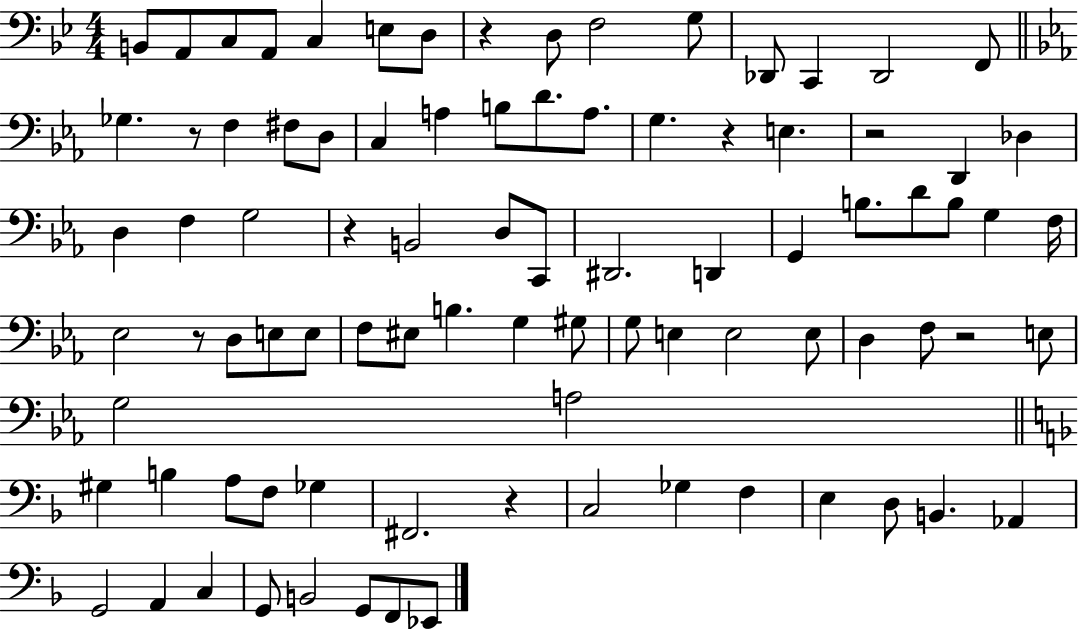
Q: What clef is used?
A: bass